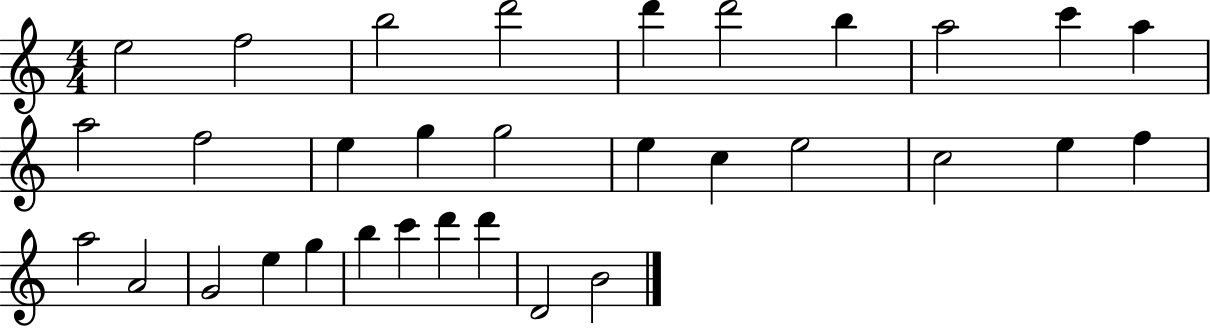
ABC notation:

X:1
T:
M:4/4
L:1/8
K:C
e4 f4 | b4 d'4 | d'2 d'4 b2 | a4 c'2 a2 |
a4 f4 | e2 g2 g4 | e2 c2 e4 | c4 e2 f2 |
a4 A4 | G4 e2 g2 | b2 c'2 d'2 d'2 | D4 B4 |]